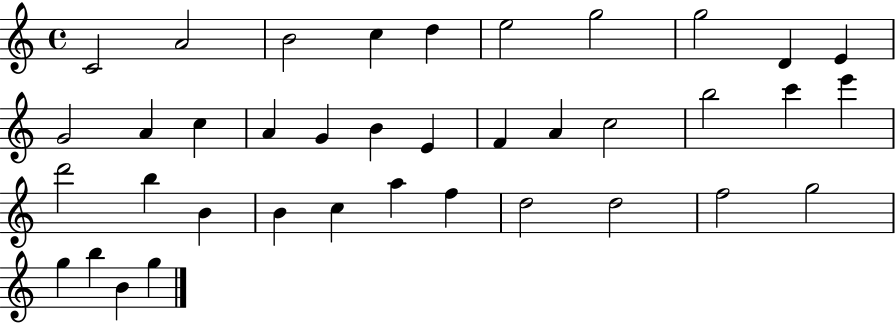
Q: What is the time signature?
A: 4/4